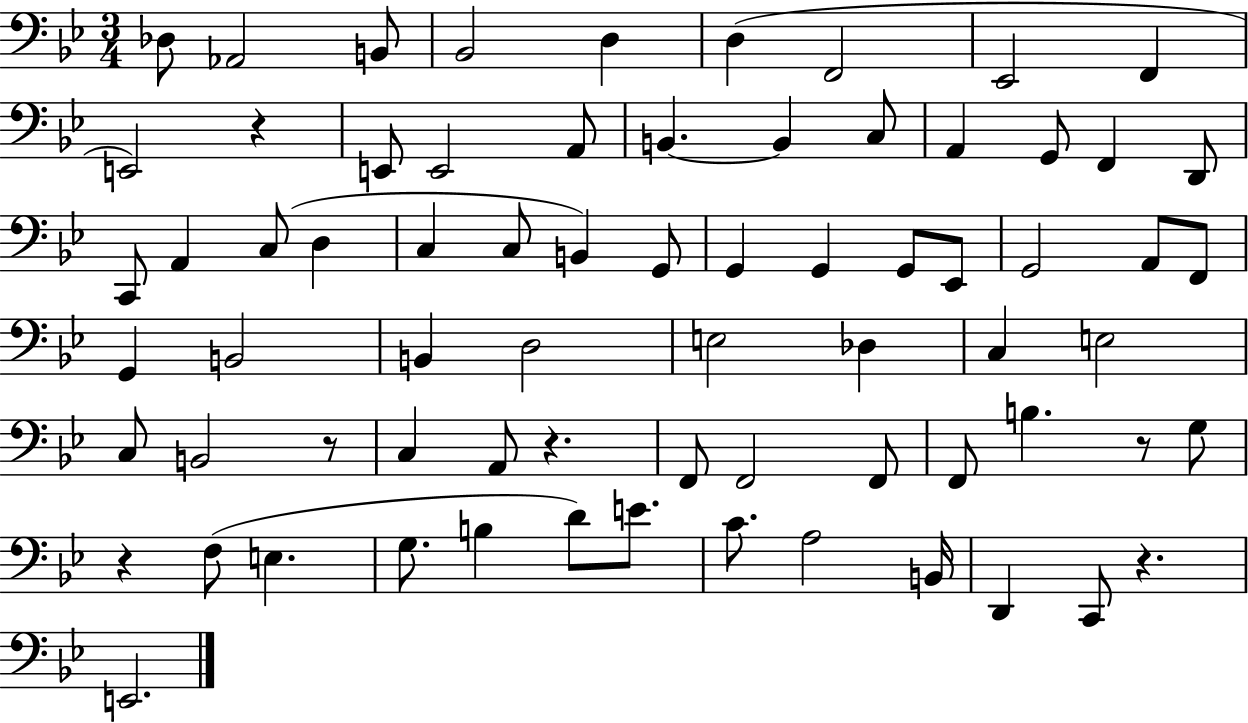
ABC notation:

X:1
T:
M:3/4
L:1/8
K:Bb clef=bass
_D, _A,,4 =B,, | B,,4 D,2 | (D,2 F,,4 | E,,4 F,,2 |
=E,,4) z2 | =E,, =E,,4 A,, | =B,,3- =B,,2 C, | A,,2 G,, F,,2 D,, |
C,, A,,2 (C, D,2 | C,2 C, =B,,2) G,, | G,,2 G,,2 G,, E,, | G,,4 A,, F,, |
G,,2 =B,,4 | =B,,2 D,4 | =E,4 _D,2 | C,2 =E,4 |
C, =B,,4 z | C,2 A,, z3 | F,, F,,4 F,, | F,, =B,3 z G, |
z2 (F, =E,3 | G,3/2 =B,2 D) =E3/2 | C3/2 A,4 =B,,/2 | D,,2 C,, z3 |
=E,,6 |]